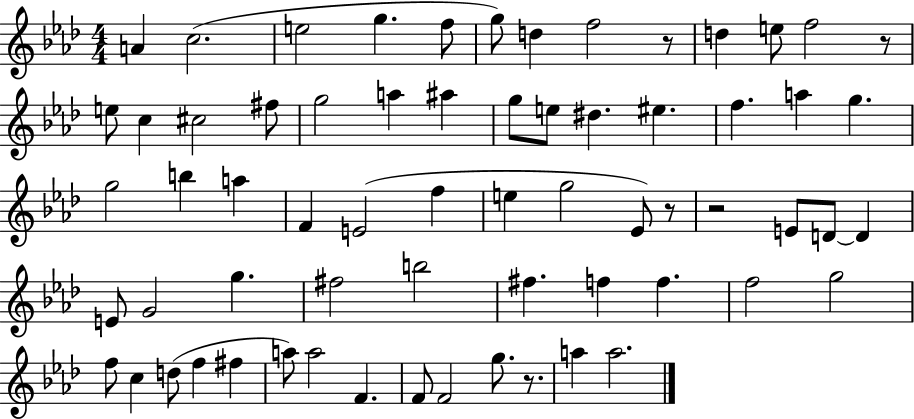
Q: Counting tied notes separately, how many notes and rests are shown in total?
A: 65